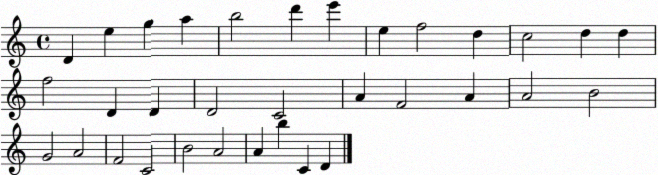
X:1
T:
M:C
L:1/8
K:C
D2 e2 g2 a2 | b4 d'2 e'2 | e2 f4 d2 | c4 d2 d2 |
f4 D2 D2 | D4 C4 | A2 F4 A2 | A4 B4 |
G4 A4 | F4 C4 | B4 A4 | A2 b2 C2 D2 |]